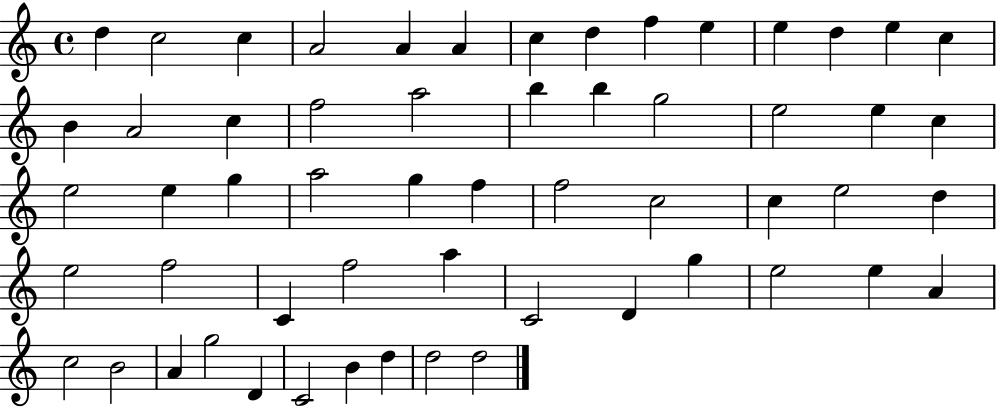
{
  \clef treble
  \time 4/4
  \defaultTimeSignature
  \key c \major
  d''4 c''2 c''4 | a'2 a'4 a'4 | c''4 d''4 f''4 e''4 | e''4 d''4 e''4 c''4 | \break b'4 a'2 c''4 | f''2 a''2 | b''4 b''4 g''2 | e''2 e''4 c''4 | \break e''2 e''4 g''4 | a''2 g''4 f''4 | f''2 c''2 | c''4 e''2 d''4 | \break e''2 f''2 | c'4 f''2 a''4 | c'2 d'4 g''4 | e''2 e''4 a'4 | \break c''2 b'2 | a'4 g''2 d'4 | c'2 b'4 d''4 | d''2 d''2 | \break \bar "|."
}